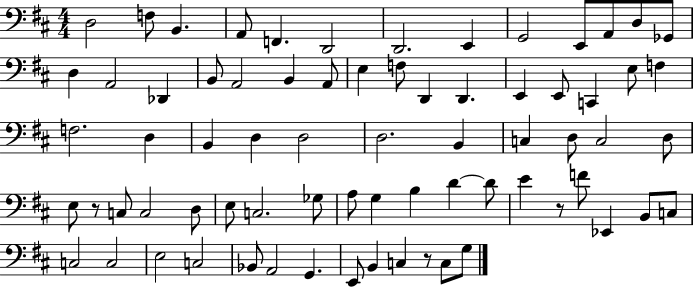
{
  \clef bass
  \numericTimeSignature
  \time 4/4
  \key d \major
  d2 f8 b,4. | a,8 f,4. d,2 | d,2. e,4 | g,2 e,8 a,8 d8 ges,8 | \break d4 a,2 des,4 | b,8 a,2 b,4 a,8 | e4 f8 d,4 d,4. | e,4 e,8 c,4 e8 f4 | \break f2. d4 | b,4 d4 d2 | d2. b,4 | c4 d8 c2 d8 | \break e8 r8 c8 c2 d8 | e8 c2. ges8 | a8 g4 b4 d'4~ d'8 | e'4 r8 f'8 ees,4 b,8 c8 | \break c2 c2 | e2 c2 | bes,8 a,2 g,4. | e,8 b,4 c4 r8 c8 g8 | \break \bar "|."
}